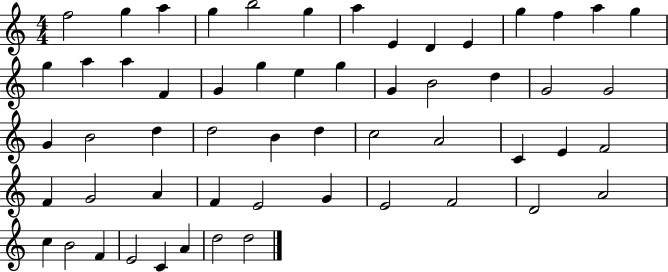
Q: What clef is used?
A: treble